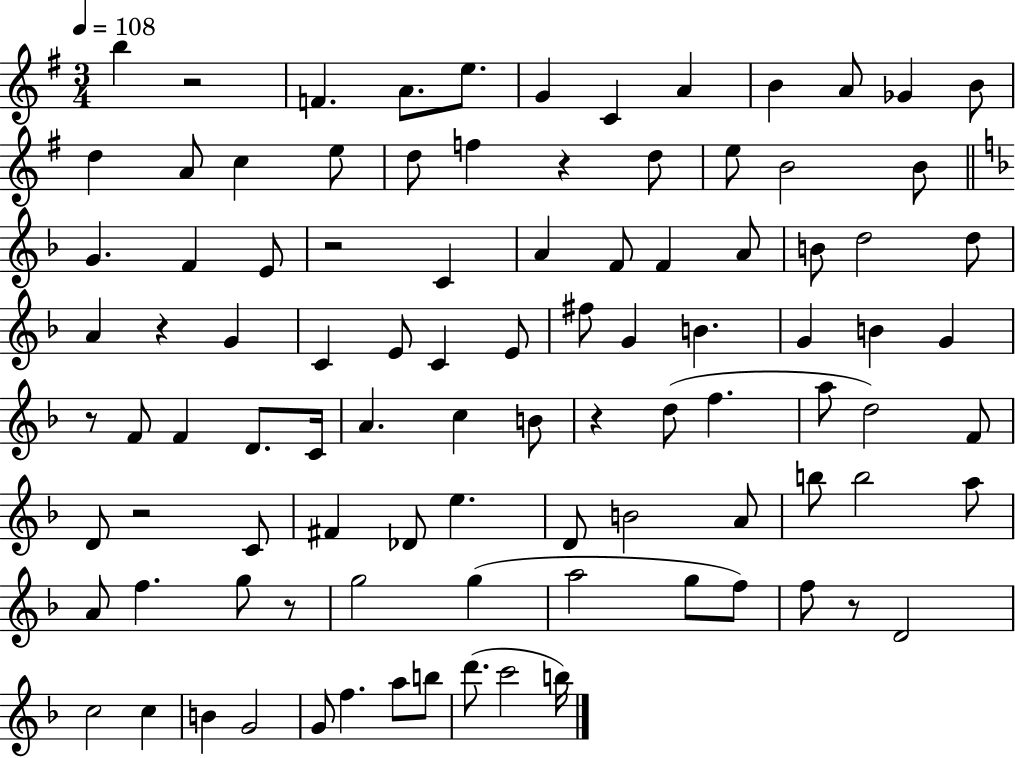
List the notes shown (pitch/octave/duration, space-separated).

B5/q R/h F4/q. A4/e. E5/e. G4/q C4/q A4/q B4/q A4/e Gb4/q B4/e D5/q A4/e C5/q E5/e D5/e F5/q R/q D5/e E5/e B4/h B4/e G4/q. F4/q E4/e R/h C4/q A4/q F4/e F4/q A4/e B4/e D5/h D5/e A4/q R/q G4/q C4/q E4/e C4/q E4/e F#5/e G4/q B4/q. G4/q B4/q G4/q R/e F4/e F4/q D4/e. C4/s A4/q. C5/q B4/e R/q D5/e F5/q. A5/e D5/h F4/e D4/e R/h C4/e F#4/q Db4/e E5/q. D4/e B4/h A4/e B5/e B5/h A5/e A4/e F5/q. G5/e R/e G5/h G5/q A5/h G5/e F5/e F5/e R/e D4/h C5/h C5/q B4/q G4/h G4/e F5/q. A5/e B5/e D6/e. C6/h B5/s